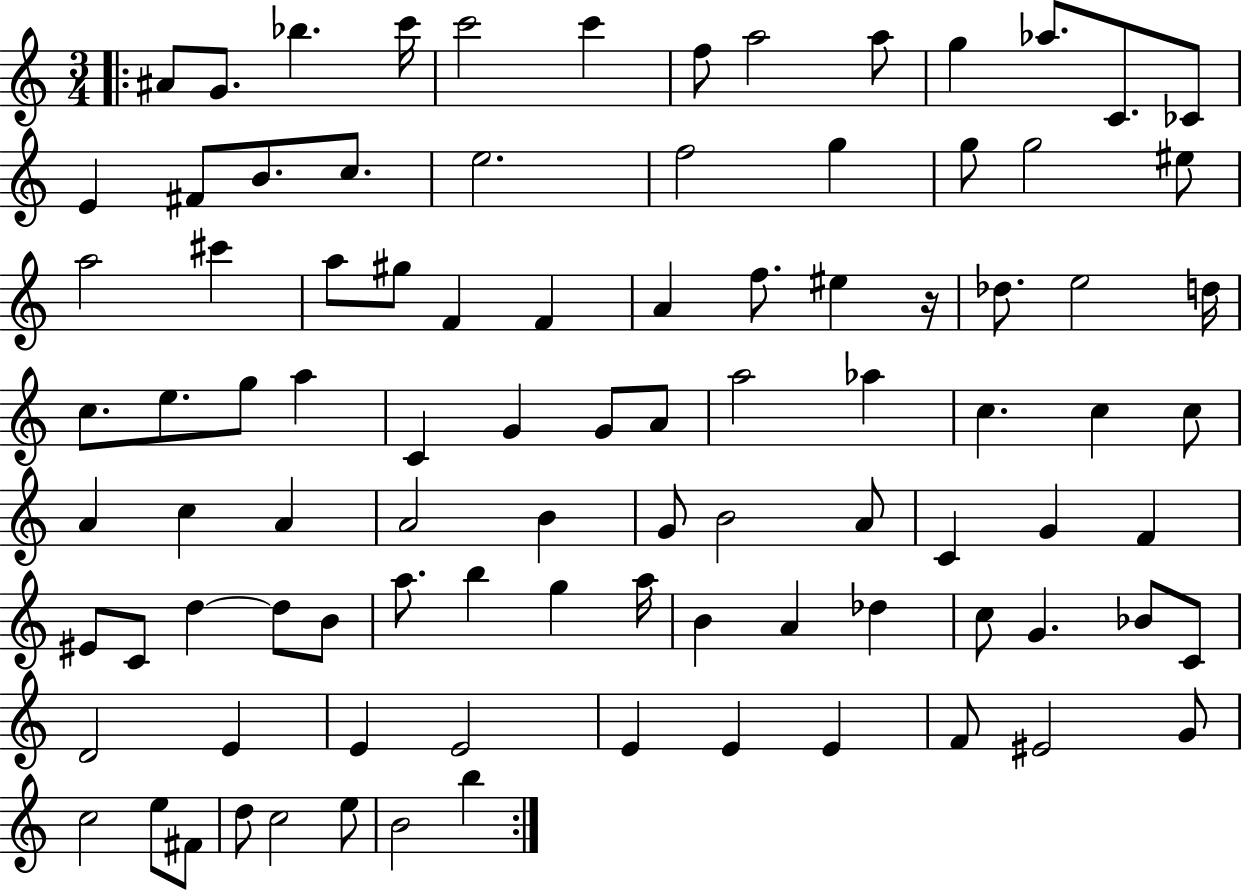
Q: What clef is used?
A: treble